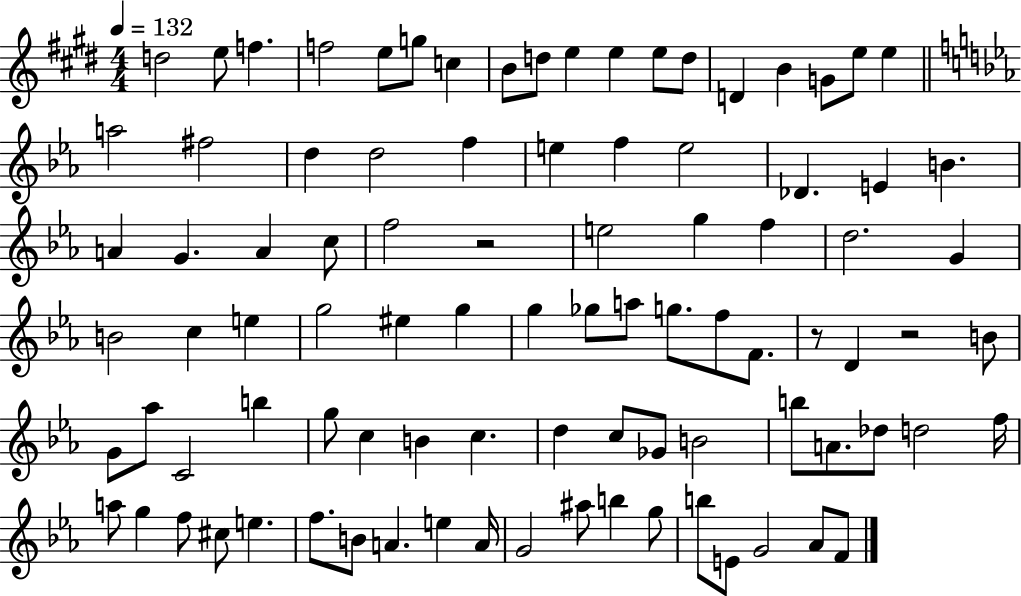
X:1
T:
M:4/4
L:1/8
Q:1/4=132
K:E
=d4 e =f3 | =f4 e =g =c2 | B =d e2 e2 e =d | =D2 B2 =G e e2 ||
K:Eb
=a4 ^f4 | d2 d4 f2 | =e2 f2 =e4 | _D3 =E2 =B3 |
=A2 G3 =A2 c | f4 z4 | =e4 g2 f2 | d6 G2 |
=B4 c2 =e2 | g4 ^e2 g2 | g2 _g =a =g3/2 f F3/2 | z D2 z4 =B |
G a C4 =b2 | g c2 =B2 c3 | d2 c _G =B4 | =b =A3/2 _d =d4 f/2 |
=a g2 f ^c =e3 | f3/2 =B =A3 =e2 =A/2 | G4 ^a =b2 g | =b =E G4 A F |]